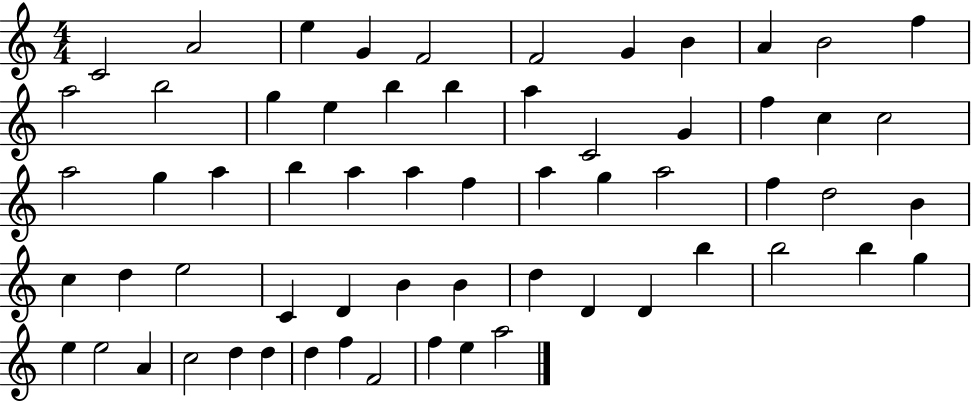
{
  \clef treble
  \numericTimeSignature
  \time 4/4
  \key c \major
  c'2 a'2 | e''4 g'4 f'2 | f'2 g'4 b'4 | a'4 b'2 f''4 | \break a''2 b''2 | g''4 e''4 b''4 b''4 | a''4 c'2 g'4 | f''4 c''4 c''2 | \break a''2 g''4 a''4 | b''4 a''4 a''4 f''4 | a''4 g''4 a''2 | f''4 d''2 b'4 | \break c''4 d''4 e''2 | c'4 d'4 b'4 b'4 | d''4 d'4 d'4 b''4 | b''2 b''4 g''4 | \break e''4 e''2 a'4 | c''2 d''4 d''4 | d''4 f''4 f'2 | f''4 e''4 a''2 | \break \bar "|."
}